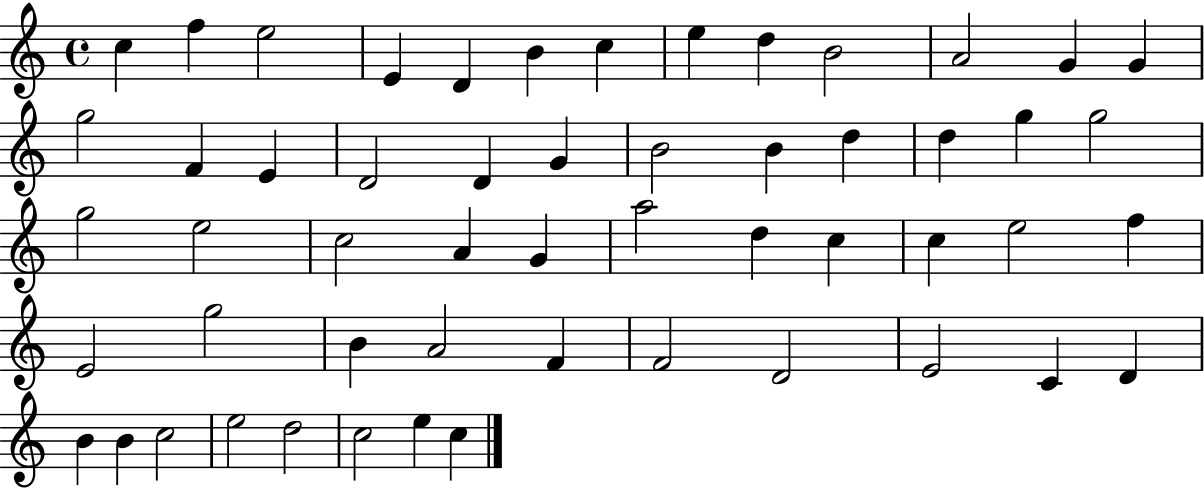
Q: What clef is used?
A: treble